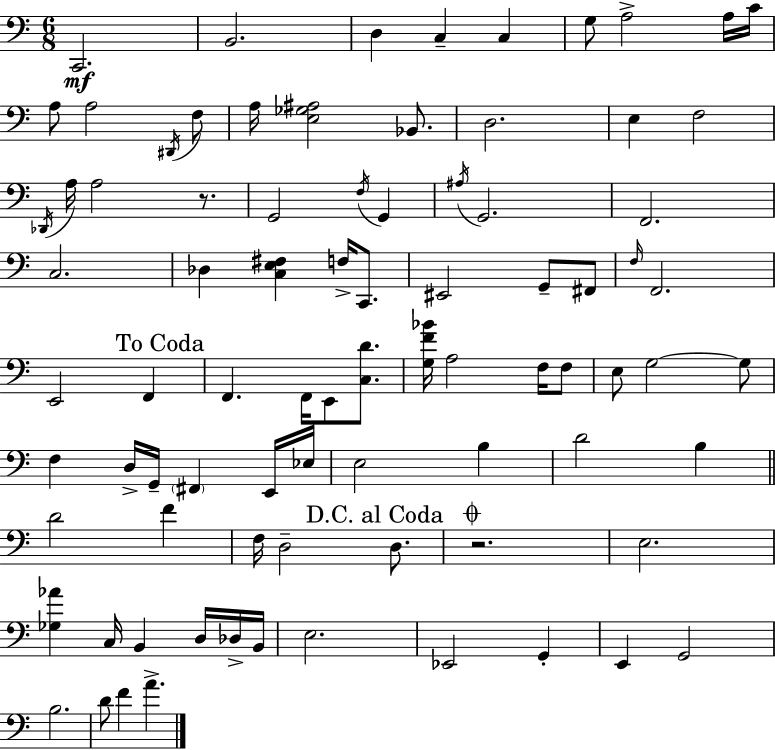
{
  \clef bass
  \numericTimeSignature
  \time 6/8
  \key a \minor
  c,2.\mf | b,2. | d4 c4-- c4 | g8 a2-> a16 c'16 | \break a8 a2 \acciaccatura { dis,16 } f8 | a16 <e ges ais>2 bes,8. | d2. | e4 f2 | \break \acciaccatura { des,16 } a16 a2 r8. | g,2 \acciaccatura { f16 } g,4 | \acciaccatura { ais16 } g,2. | f,2. | \break c2. | des4 <c e fis>4 f16-> c,8. | eis,2 g,8-- fis,8 | \grace { f16 } f,2. | \break e,2 f,4 | \once \override Score.RehearsalMark.break-visibility = #begin-of-line-invisible \once \override Score.RehearsalMark.self-alignment-X = #RIGHT \mark "To Coda" f,4. f,16 e,8 <c d'>8. | <g f' bes'>16 a2 f16 f8 | e8 g2~ g8 | \break f4 d16-> g,16-- \parenthesize fis,4 e,16 ees16 | e2 b4 | d'2 b4 | \bar "||" \break \key c \major d'2 f'4 | f16 d2-- d8. | \once \override Score.RehearsalMark.break-visibility = #begin-of-line-invisible \once \override Score.RehearsalMark.self-alignment-X = #RIGHT \mark "D.C. al Coda" <>^\markup { \musicglyph "scripts.coda" } r2. | e2. | \break <ges aes'>4 c16 b,4 d16 des16-> b,16 | e2. | ees,2 g,4-. | e,4 g,2 | \break b2. | d'8 f'4 a'4.-> | \bar "|."
}